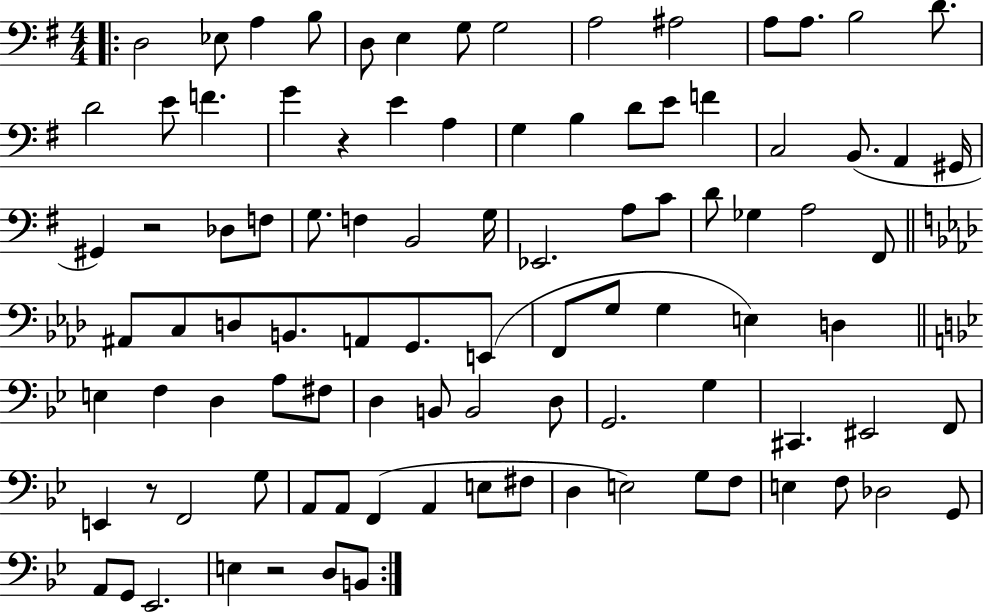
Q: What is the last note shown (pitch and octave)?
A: B2